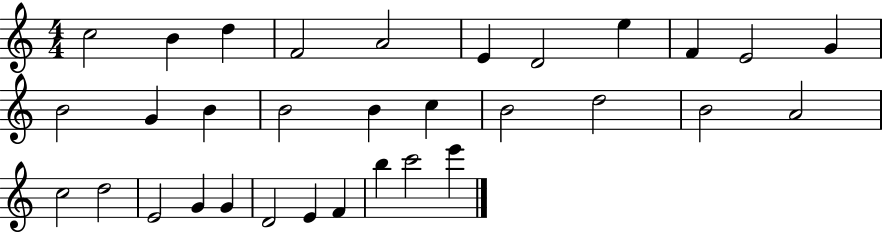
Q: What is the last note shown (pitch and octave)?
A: E6